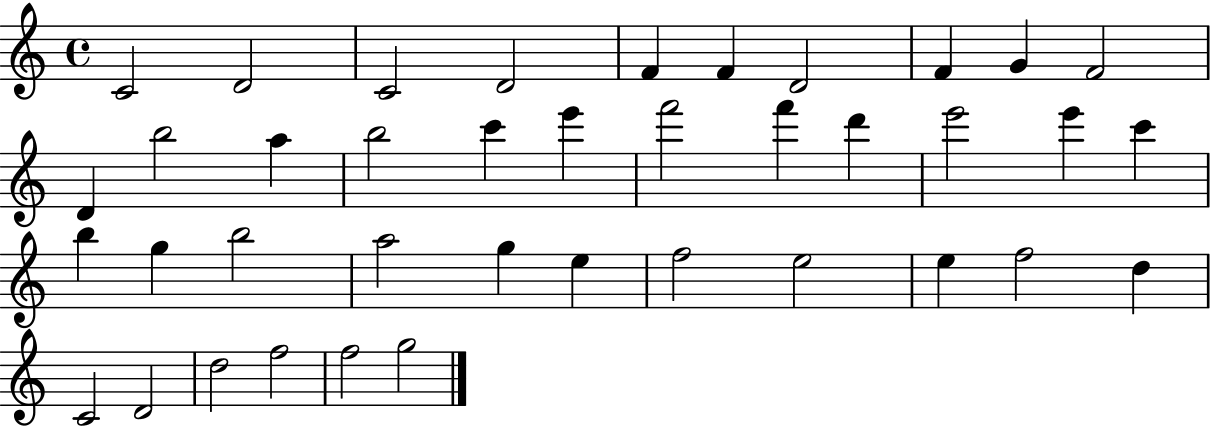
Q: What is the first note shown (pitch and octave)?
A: C4